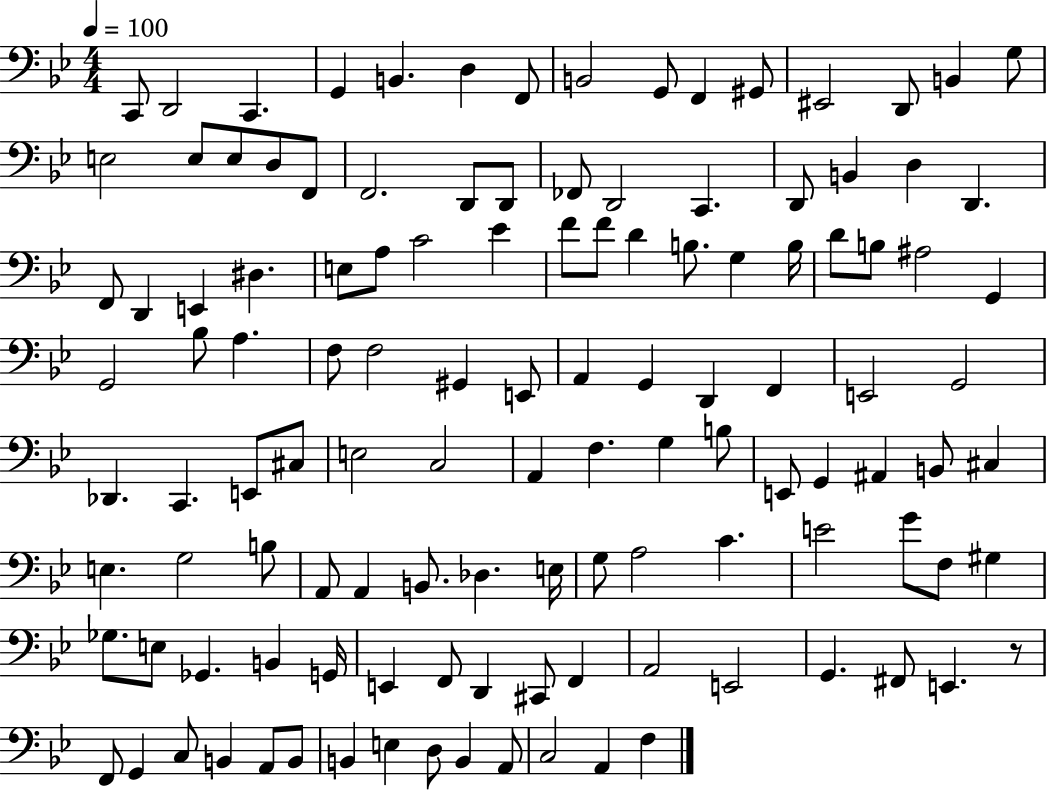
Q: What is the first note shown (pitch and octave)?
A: C2